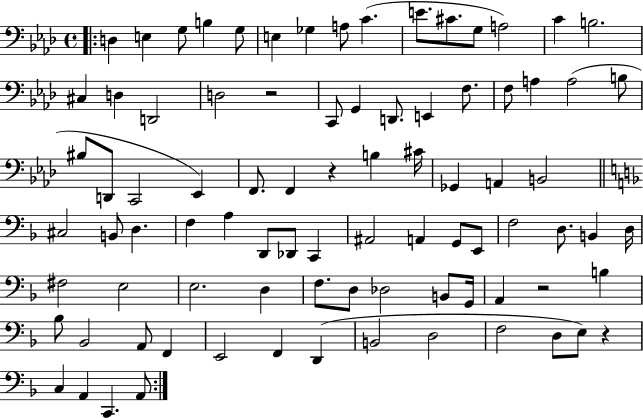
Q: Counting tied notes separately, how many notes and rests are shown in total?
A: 86